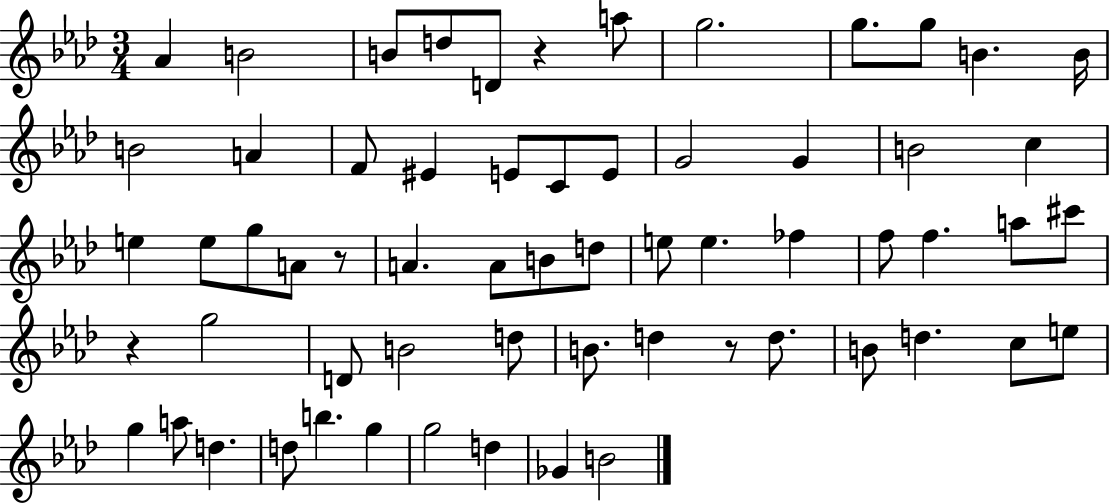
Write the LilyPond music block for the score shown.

{
  \clef treble
  \numericTimeSignature
  \time 3/4
  \key aes \major
  aes'4 b'2 | b'8 d''8 d'8 r4 a''8 | g''2. | g''8. g''8 b'4. b'16 | \break b'2 a'4 | f'8 eis'4 e'8 c'8 e'8 | g'2 g'4 | b'2 c''4 | \break e''4 e''8 g''8 a'8 r8 | a'4. a'8 b'8 d''8 | e''8 e''4. fes''4 | f''8 f''4. a''8 cis'''8 | \break r4 g''2 | d'8 b'2 d''8 | b'8. d''4 r8 d''8. | b'8 d''4. c''8 e''8 | \break g''4 a''8 d''4. | d''8 b''4. g''4 | g''2 d''4 | ges'4 b'2 | \break \bar "|."
}